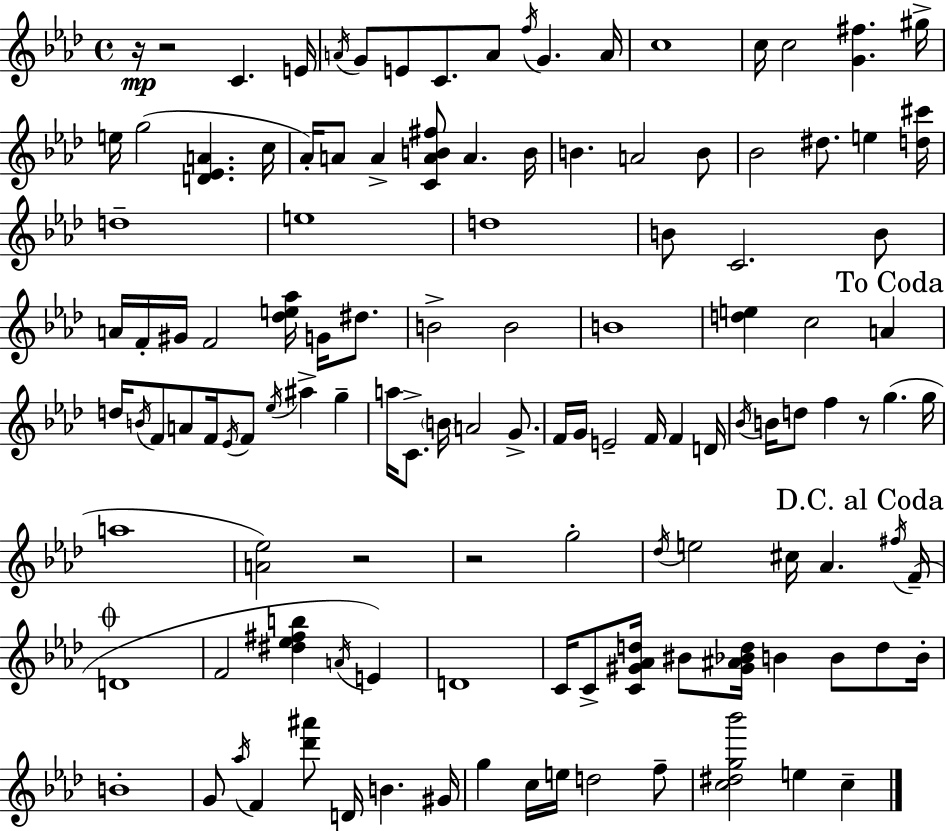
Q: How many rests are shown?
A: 5